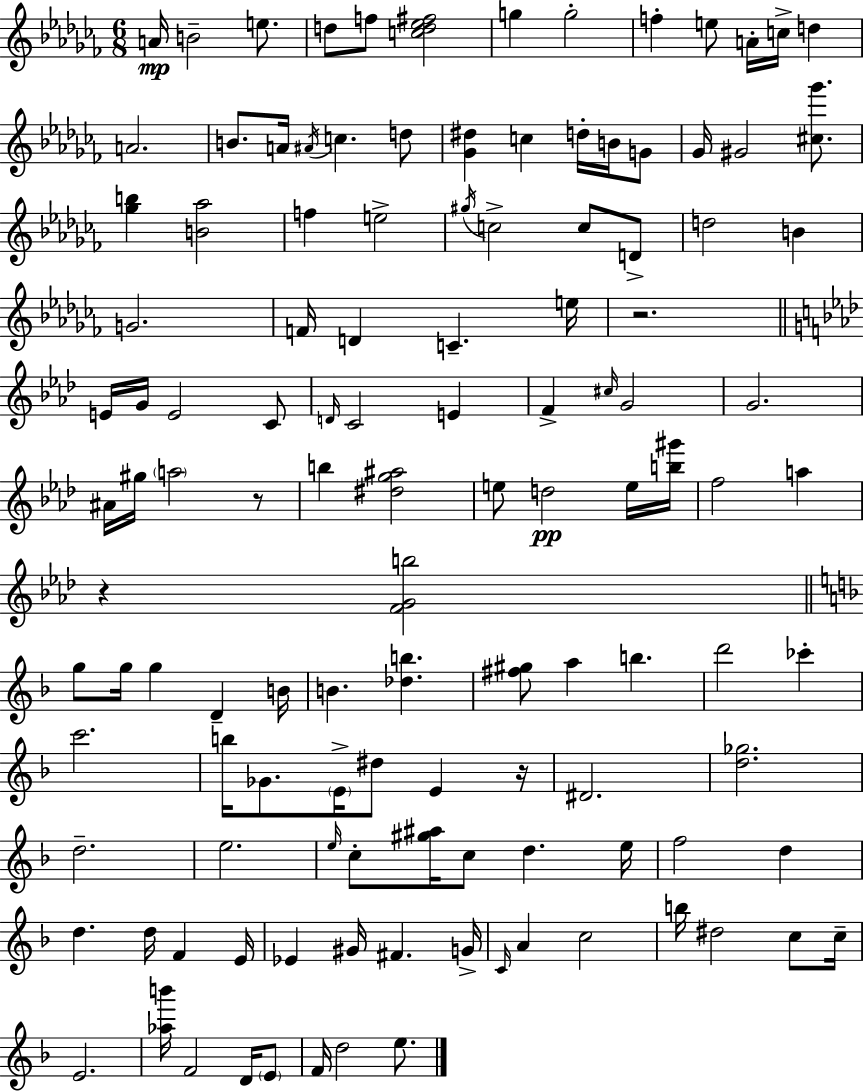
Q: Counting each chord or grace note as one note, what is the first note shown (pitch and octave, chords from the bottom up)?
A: A4